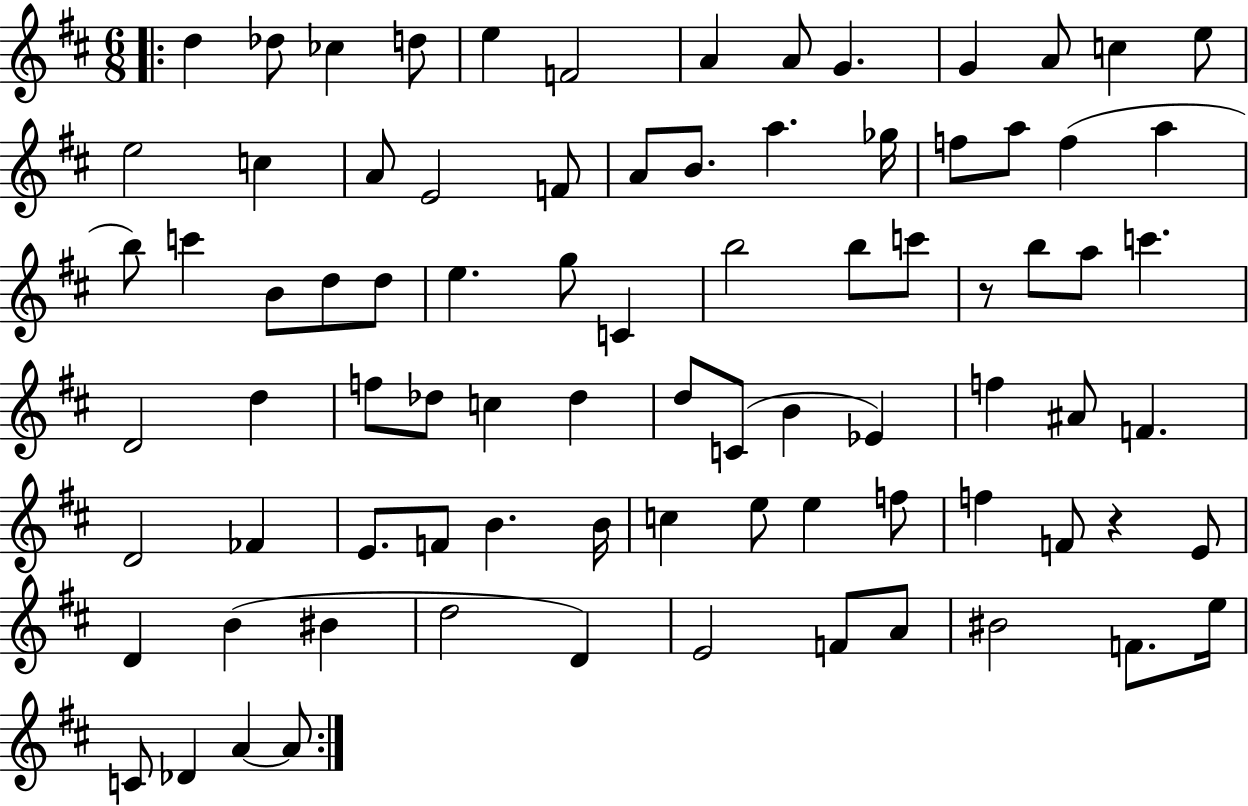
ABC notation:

X:1
T:
M:6/8
L:1/8
K:D
|: d2 _d _c2 =d | e2 =F4 | A2 A G3 | G2 A =c2 e |
e4 =c2 | A E4 =F | A B3/2 a3 _g/2 | =f a (=f2 a2 |
b) =c'2 B d d | e3 g =C2 | b4 b =c' | z b a =c'3 |
D4 d2 | =f _d =c2 _d2 | d (=C B2 _E2) | =f2 ^A =F3 |
D4 _F2 | E3/2 =F B3 B/2 | =c2 e e2 =f | =f2 =F z2 E |
D2 (B2 ^B2 | d4 D2) | E4 =F A | ^B4 =F3/2 e/2 |
=C _D2 A2- A :|